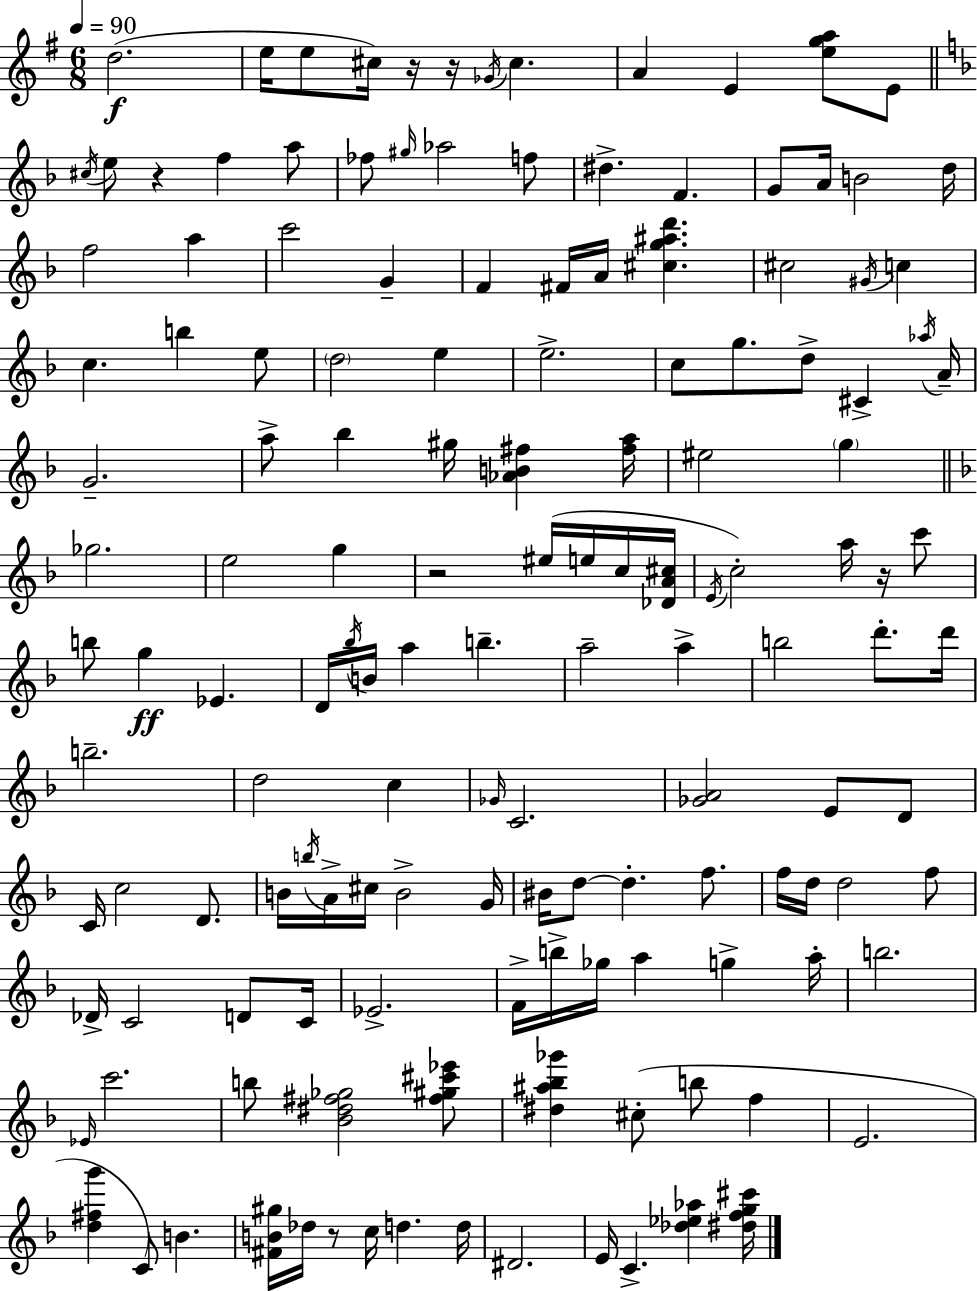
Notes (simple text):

D5/h. E5/s E5/e C#5/s R/s R/s {Gb4/s} C#5/q. A4/q E4/q [E5,G5,A5]/e E4/e {C#5/s} E5/e R/q F5/q A5/e Fb5/e {G#5/s} Ab5/h F5/e D#5/q. F4/q. G4/e A4/s B4/h D5/s F5/h A5/q C6/h G4/q F4/q F#4/s A4/s [C#5,G5,A#5,D6]/q. C#5/h {G#4/s} C5/q C5/q. B5/q E5/e D5/h E5/q E5/h. C5/e G5/e. D5/e C#4/q {Ab5/s} A4/s G4/h. A5/e Bb5/q G#5/s [Ab4,B4,F#5]/q [F#5,A5]/s E#5/h G5/q Gb5/h. E5/h G5/q R/h E#5/s E5/s C5/s [Db4,A4,C#5]/s {E4/s} C5/h A5/s R/s C6/e B5/e G5/q Eb4/q. D4/s {Bb5/s} B4/s A5/q B5/q. A5/h A5/q B5/h D6/e. D6/s B5/h. D5/h C5/q {Gb4/s} C4/h. [Gb4,A4]/h E4/e D4/e C4/s C5/h D4/e. B4/s {B5/s} A4/s C#5/s B4/h G4/s B#4/s D5/e D5/q. F5/e. F5/s D5/s D5/h F5/e Db4/s C4/h D4/e C4/s Eb4/h. F4/s B5/s Gb5/s A5/q G5/q A5/s B5/h. {Eb4/s} C6/h. B5/e [Bb4,D#5,F#5,Gb5]/h [F#5,G#5,C#6,Eb6]/e [D#5,A#5,Bb5,Gb6]/q C#5/e B5/e F5/q E4/h. [D5,F#5,G6]/q C4/e B4/q. [F#4,B4,G#5]/s Db5/s R/e C5/s D5/q. D5/s D#4/h. E4/s C4/q. [Db5,Eb5,Ab5]/q [D#5,F5,G5,C#6]/s